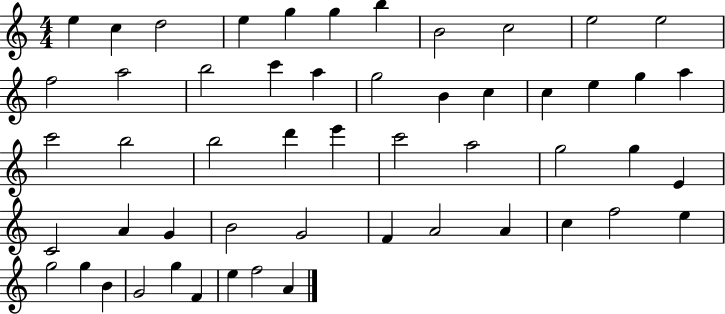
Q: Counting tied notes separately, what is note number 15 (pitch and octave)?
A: C6